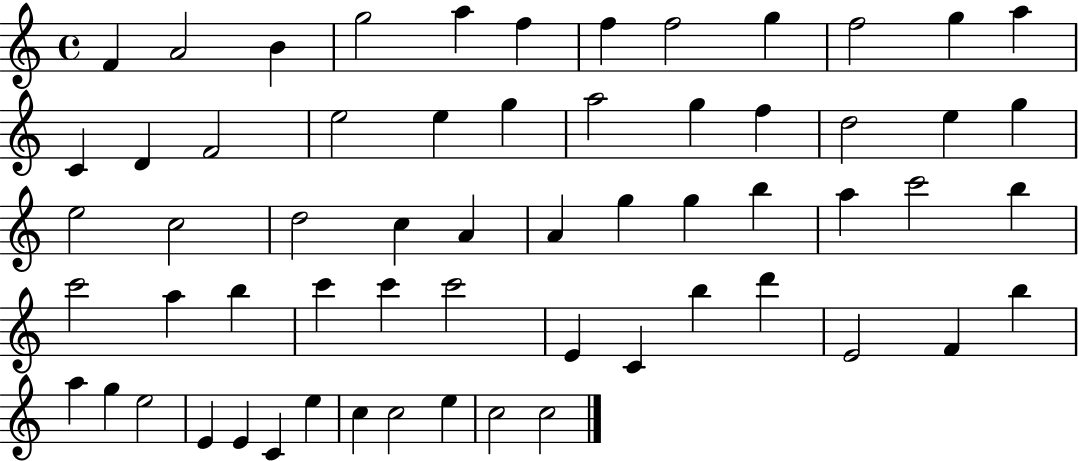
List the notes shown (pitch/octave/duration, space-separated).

F4/q A4/h B4/q G5/h A5/q F5/q F5/q F5/h G5/q F5/h G5/q A5/q C4/q D4/q F4/h E5/h E5/q G5/q A5/h G5/q F5/q D5/h E5/q G5/q E5/h C5/h D5/h C5/q A4/q A4/q G5/q G5/q B5/q A5/q C6/h B5/q C6/h A5/q B5/q C6/q C6/q C6/h E4/q C4/q B5/q D6/q E4/h F4/q B5/q A5/q G5/q E5/h E4/q E4/q C4/q E5/q C5/q C5/h E5/q C5/h C5/h